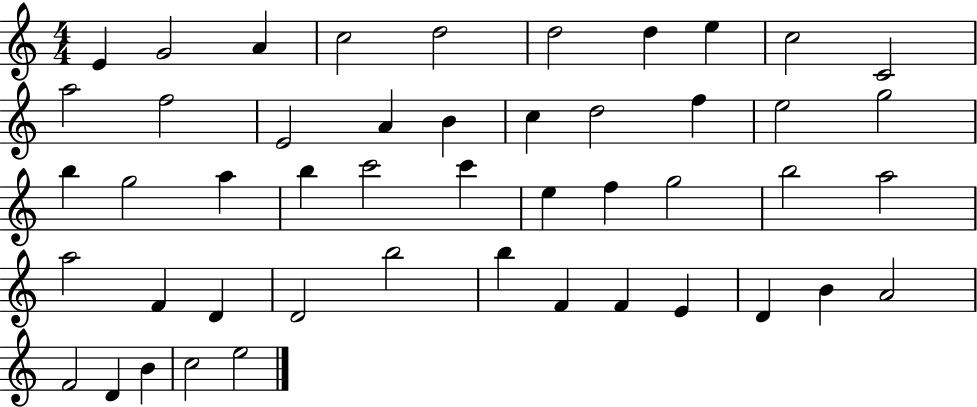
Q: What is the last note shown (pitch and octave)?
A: E5